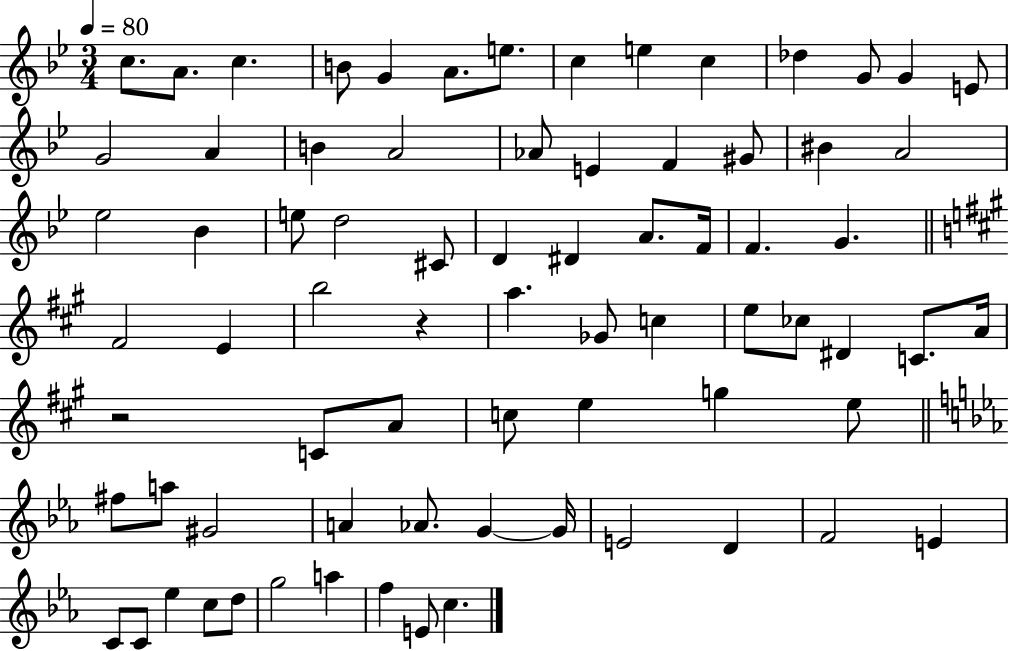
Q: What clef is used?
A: treble